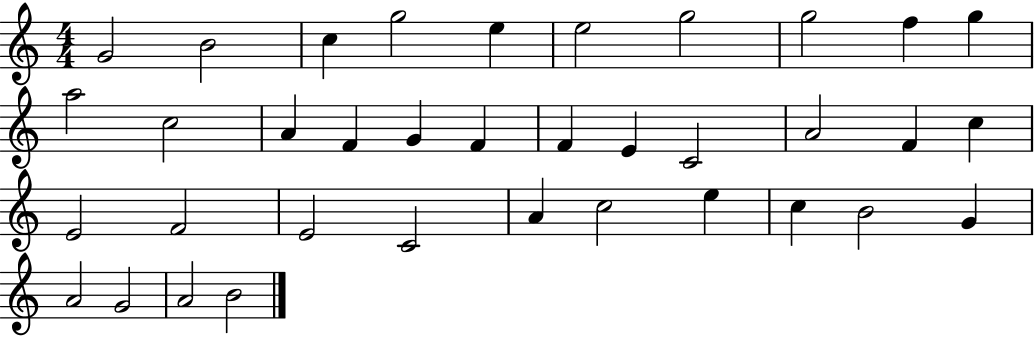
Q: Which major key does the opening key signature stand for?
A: C major